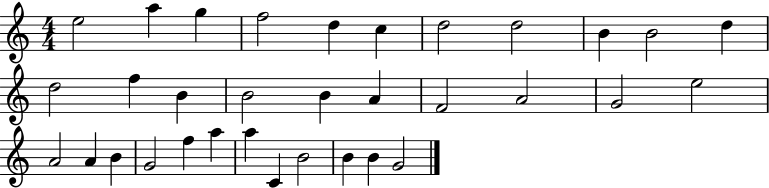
X:1
T:
M:4/4
L:1/8
K:C
e4 a2 g2 | f4 d2 c2 | d4 d4 | B2 B4 d2 |
d4 f2 B2 | B4 B2 A2 | F4 A4 | G4 e4 |
A4 A2 B2 | G4 f2 a2 | a2 C2 B4 | B2 B2 G4 |]